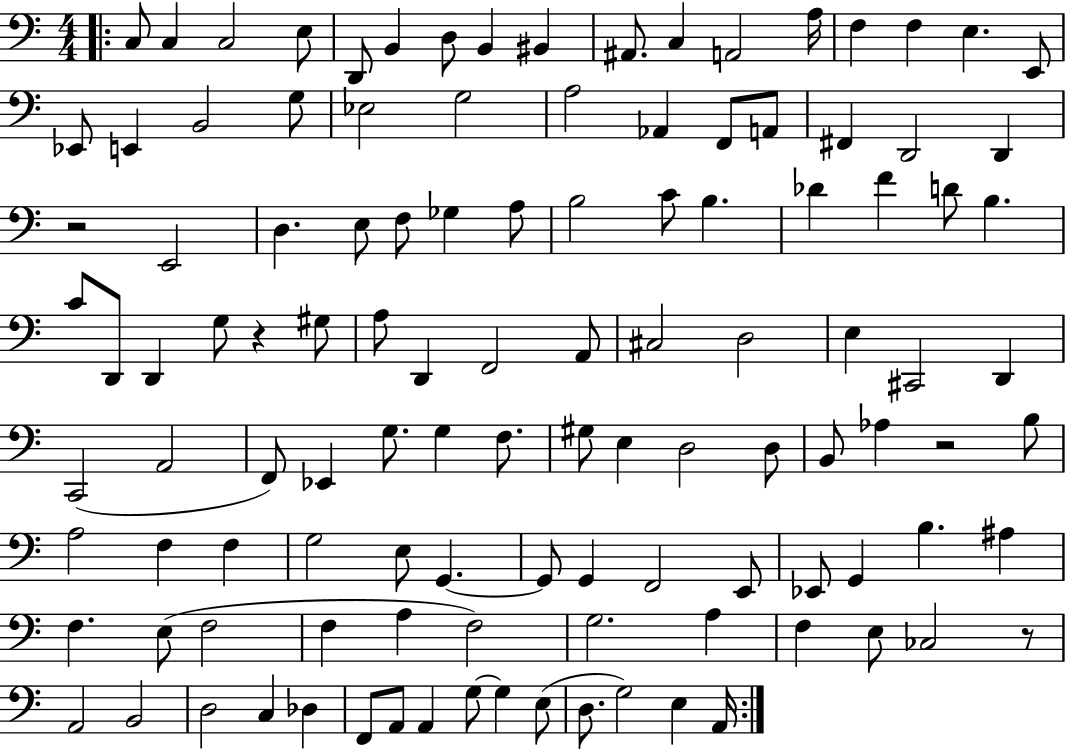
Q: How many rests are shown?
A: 4